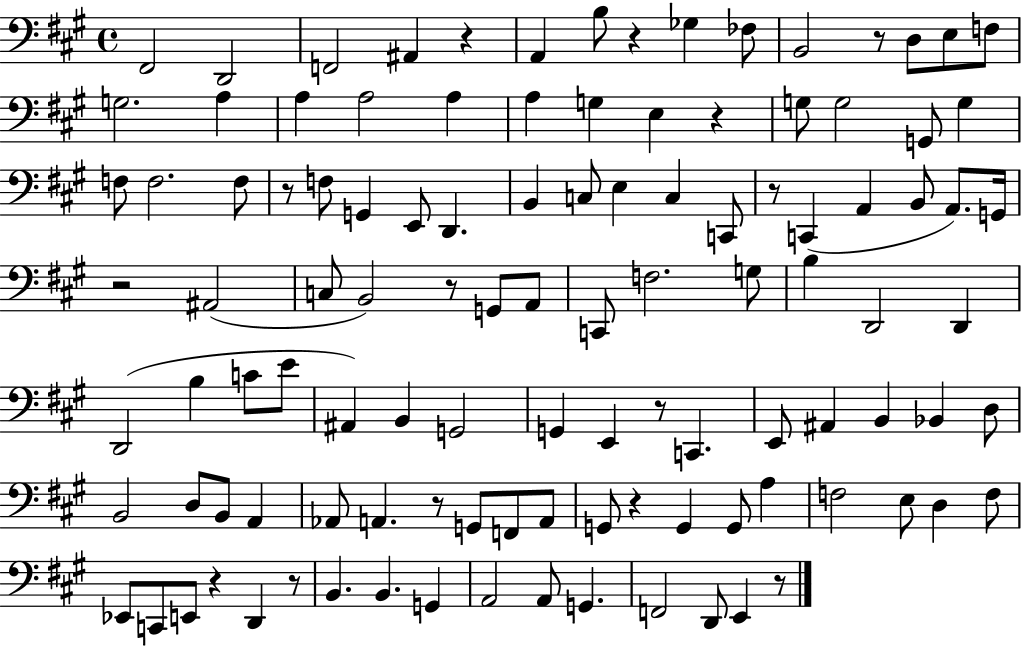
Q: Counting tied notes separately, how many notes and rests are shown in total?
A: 111